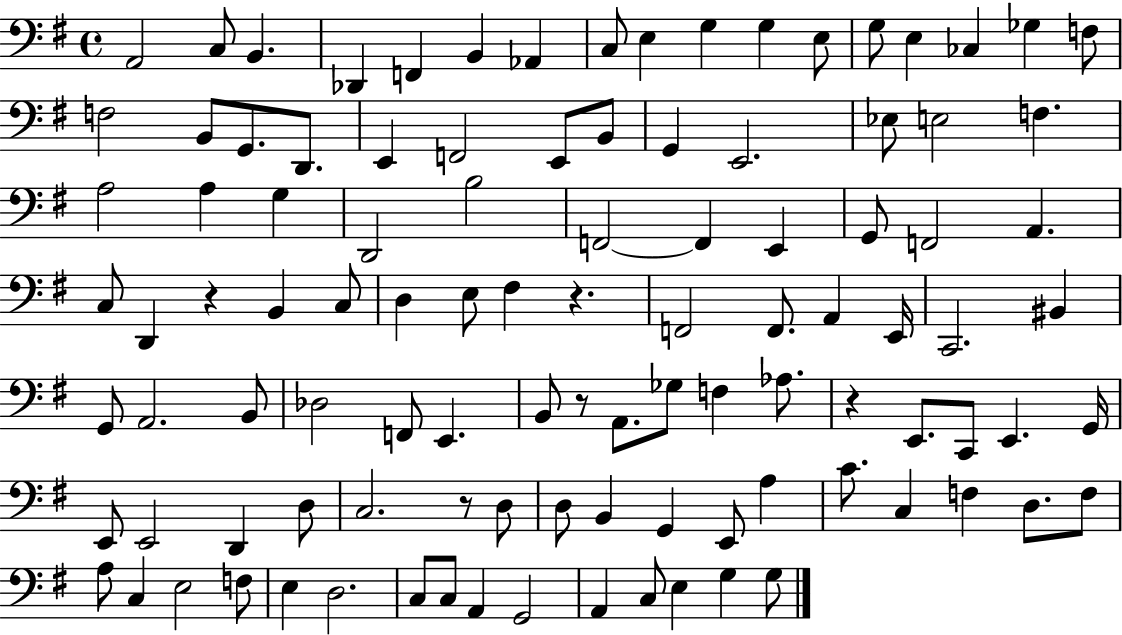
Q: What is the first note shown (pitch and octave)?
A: A2